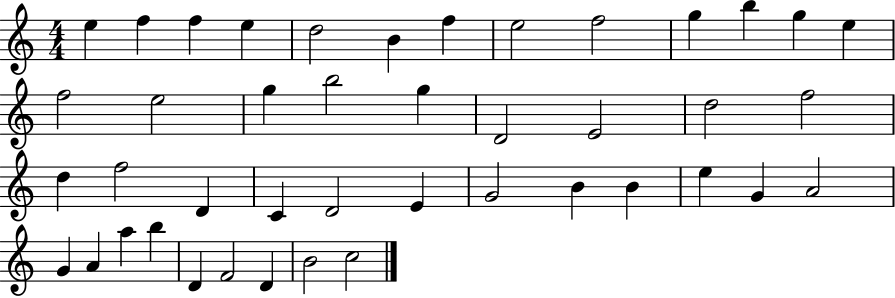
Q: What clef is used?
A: treble